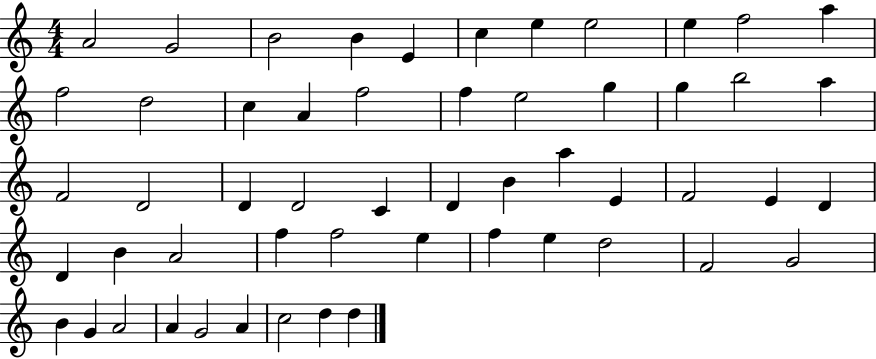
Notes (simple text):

A4/h G4/h B4/h B4/q E4/q C5/q E5/q E5/h E5/q F5/h A5/q F5/h D5/h C5/q A4/q F5/h F5/q E5/h G5/q G5/q B5/h A5/q F4/h D4/h D4/q D4/h C4/q D4/q B4/q A5/q E4/q F4/h E4/q D4/q D4/q B4/q A4/h F5/q F5/h E5/q F5/q E5/q D5/h F4/h G4/h B4/q G4/q A4/h A4/q G4/h A4/q C5/h D5/q D5/q